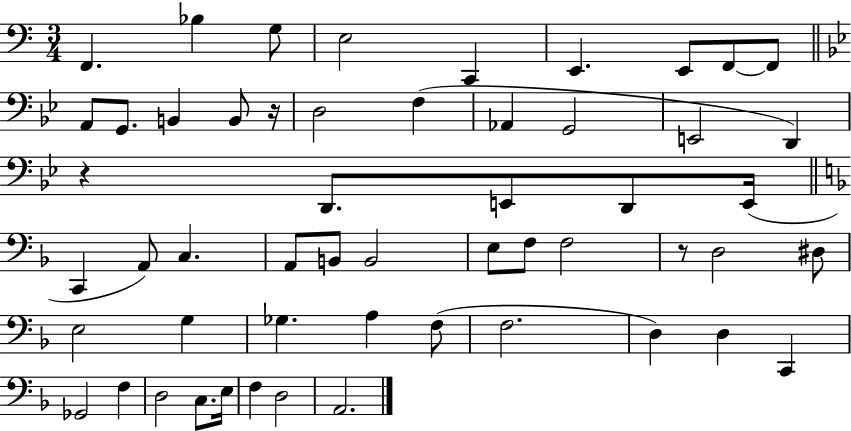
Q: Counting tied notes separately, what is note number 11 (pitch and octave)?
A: G2